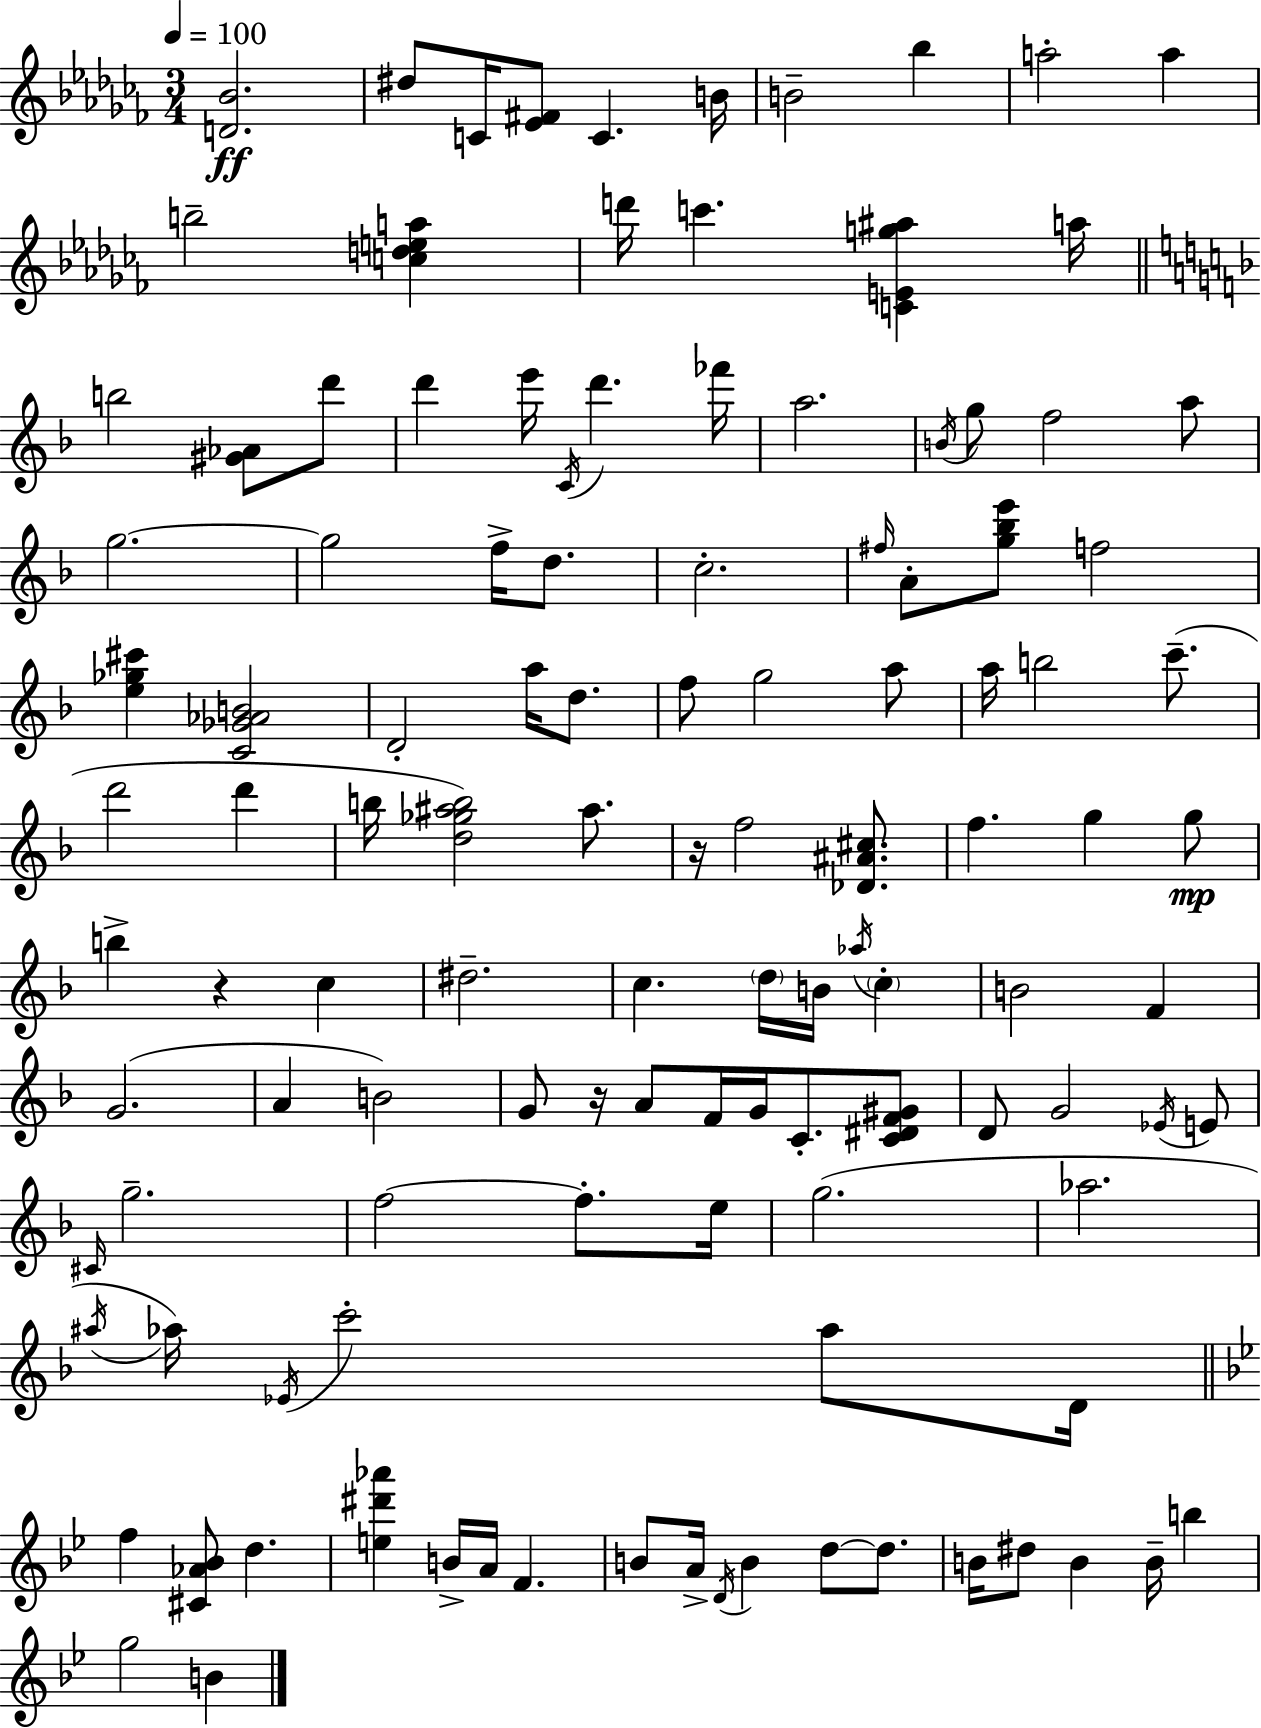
X:1
T:
M:3/4
L:1/8
Q:1/4=100
K:Abm
!ff![=DB]6 | ^d =C/2 [E^F] =C3 =B/2 | !tenuto!=B4 _b2 | .=a4 =a2 |
!tenuto!=b4 [=c=d=e=a]2 | =d'/2 =c'3 [=C=E=g^a]2 =a/2 ||
K:F
=b4 [^G_A] d' | d'2 e'/2 {/C/2} d'3 _f'/2 | a6 | {/=B/2} g f4 a |
g6- | g4 !accent!f/2 d3/2 | .c6 | {^f/2} .A [gbe'] =f4 |
[e_g^c']2 [=C_G_A=B]4 | .D4 a/2 d3/2 | f g4 a | a/2 =b4 (!tenuto!c'3/2 |
d'4 d'2 | =b/2 [d_g^a=b]4) ^a3/2 | z/2 f4 [_D^A^c]3/2 | f3 g2 !mp!g |
!accent!=b2 z2 c2 | !tenuto!^d6 | c3 d/2 =B/2 {/_a/2} .c2 | =B4 F2 |
(G6 | A2 =B4) | G z/2 A F/2 G/2 .C3/2 [C^DF^G] | D G4 {/_E/2} =E |
{^C/2} !tenuto!g6 | f4- .f3/2 e/2 | (g6 | _a6 |
{/^a/2} _a/2) {/_E/2} .c'4 _a D/2 ||
K:Bb
f2 [^C_AB] d3 | [=e^d'_a']2 !accent!=B/2 =A/2 F3 | =B !accent!A/2 {/D/2} =B2 d- d3/2 | =B/2 ^d =B2 !tenuto!=B/2 =b2 |
g4 =B2 |]